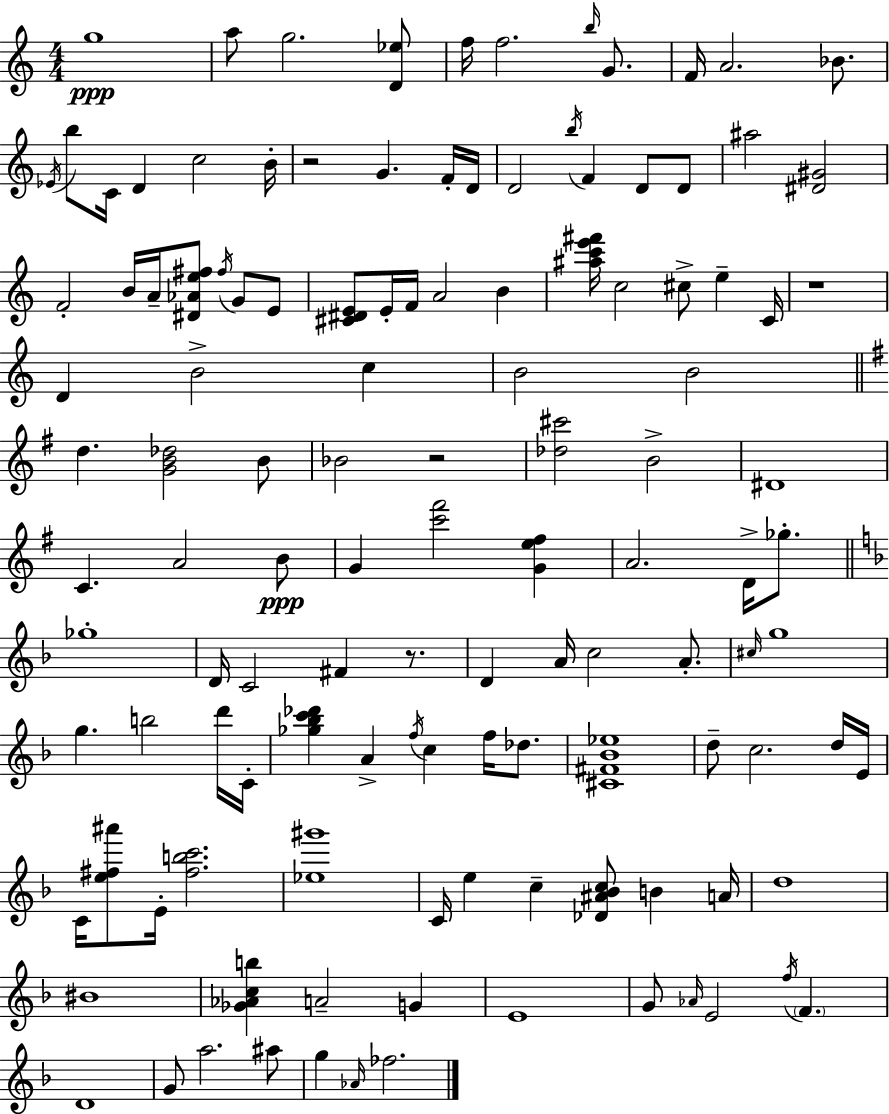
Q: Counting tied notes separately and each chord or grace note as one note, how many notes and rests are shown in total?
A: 123